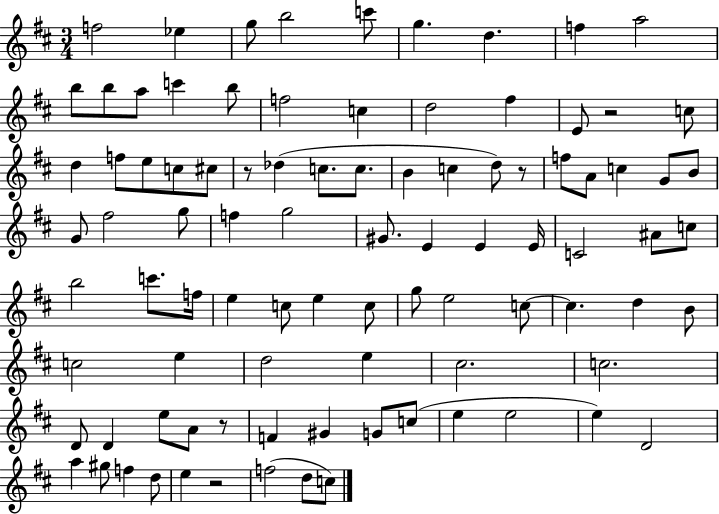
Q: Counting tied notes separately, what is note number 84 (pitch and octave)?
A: E5